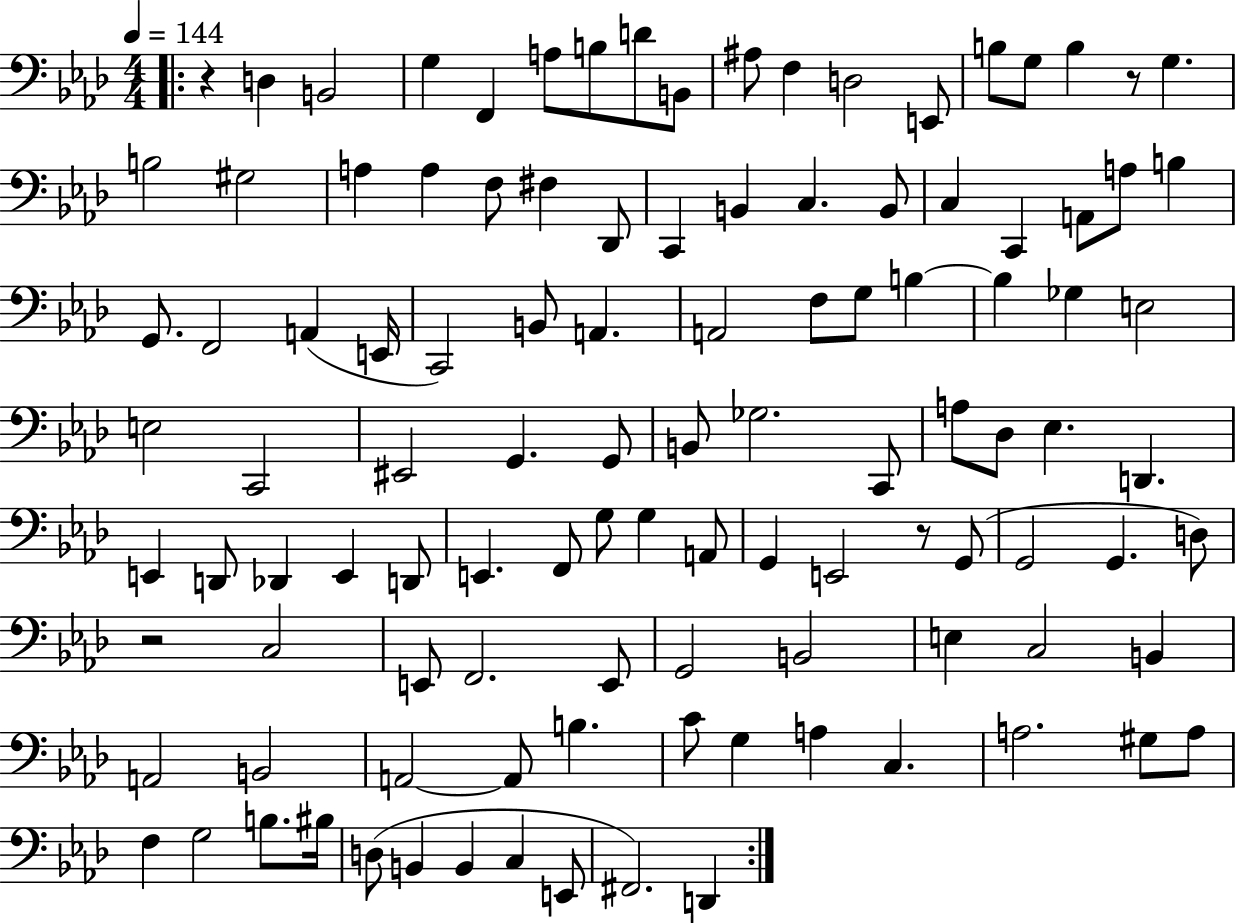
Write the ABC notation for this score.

X:1
T:
M:4/4
L:1/8
Q:1/4=144
K:Ab clef=bass
|: z2 =D,2 =B,,4 | G,2 F,,2 =A, =B, =D =B,, | ^A, F,2 =D,4 =E,, | =B, G, =B,2 z G,3 |
=B,4 ^G,4 | =A,2 =A,2 F, ^F,2 D,, | C,,2 =B,,2 C,3 =B,, | C,2 C,,2 =A,, =A, =B,2 |
G,,3/2 F,,4 (=A,,2 =E,,/2 | C,,4) =B,, =A,,3 | =A,,4 F, G, =B,2- | =B,2 _G,2 =E,4 |
=E,4 C,,4 | ^E,,4 G,,3 G,, | =B,, _G,6 C,, | =A, D, E,3 =D,,3 |
=E,,2 =D,, _D,,2 =E,,2 =D,, | =E,,3 F,, G, G,2 =A,, | G,,2 =E,,4 z (G,, | G,,4 G,,3 =D,) |
z4 C,4 | =E,, F,,6 =E,, | G,,4 =B,,4 | =E,2 C,4 =B,,2 |
=A,,4 =B,,4 | =A,,4- =A,, =B,3 | C G,2 =A,2 C,3 | =A,6 ^G, =A, |
F,2 G,4 =B,3/2 ^B,/2 | (=D, =B,,2 =B,,2 C,2 =E,, | ^F,,6) =D,,2 :|